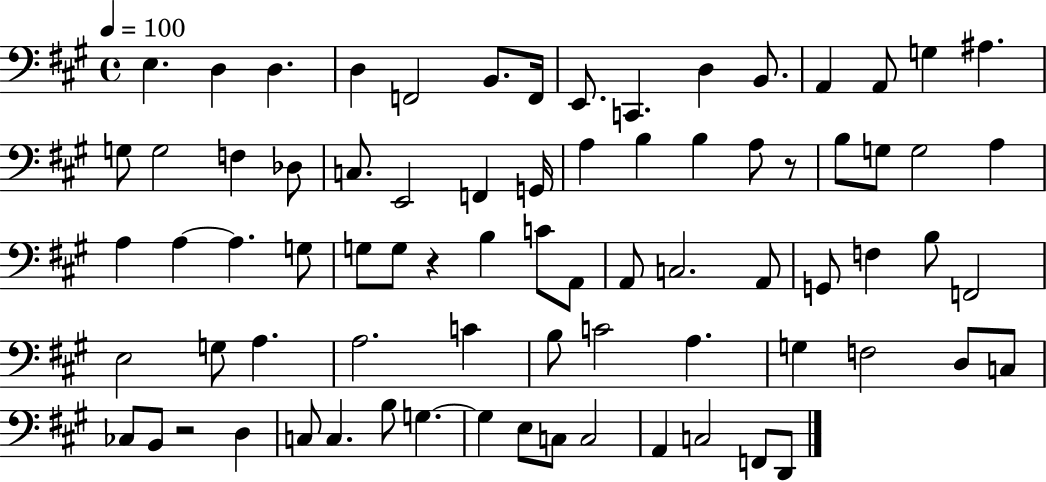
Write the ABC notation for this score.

X:1
T:
M:C
L:1/8
Q:1/4=100
K:A clef=bass
E,3 D,2 D,3 | D,2 =F,,4 B,,3/2 =F,,/2 | E,,3/2 =C,,3 D,2 B,,3/2 | A,,2 A,, =G,2 ^A,3 |
=G, =G,4 =F,2 _D, | =C,3/2 E,,4 =F,,2 =G,,/2 | A,2 B,2 B,2 A, z | B, =G, =G,4 A,2 |
A,2 A,2- A,3 =G, | =G, =G, z2 B,2 =C A,, | A,, =C,6 A,, | =G,, =F,2 B, =F,,4 |
E,4 =G, A,3 | A,6 =C2 | B, =C4 A,3 | =G,2 =F,4 D, =C, |
_C, B,, z4 D,2 | =C, =C,3 B, =G,3- | =G,2 E, =C, =C,4 | A,,2 =C,4 =F,, D,, |]